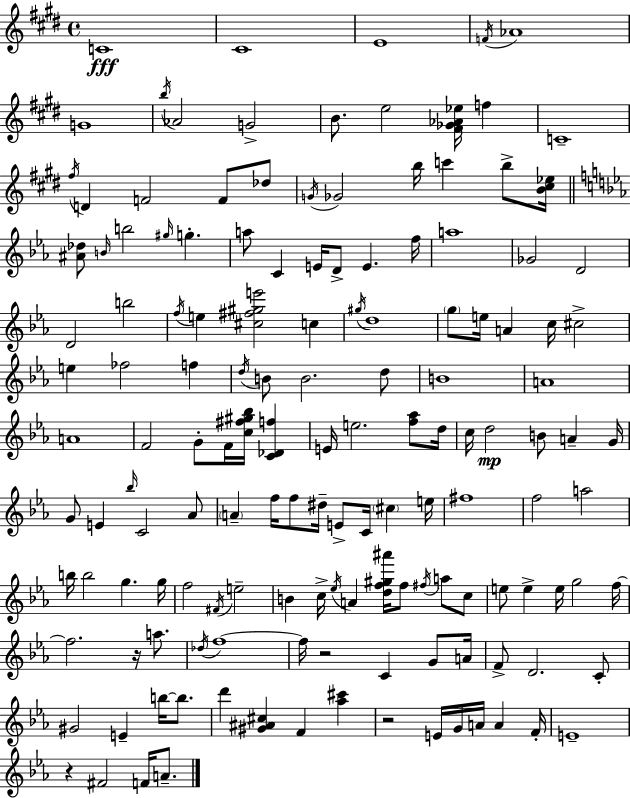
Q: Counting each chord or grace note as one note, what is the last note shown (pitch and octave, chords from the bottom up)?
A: A4